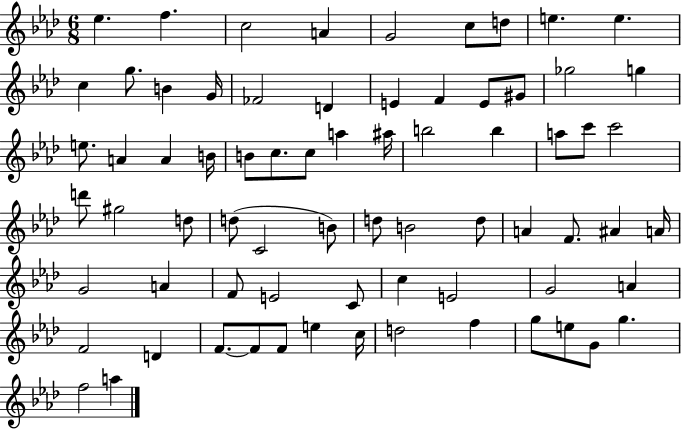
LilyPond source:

{
  \clef treble
  \numericTimeSignature
  \time 6/8
  \key aes \major
  ees''4. f''4. | c''2 a'4 | g'2 c''8 d''8 | e''4. e''4. | \break c''4 g''8. b'4 g'16 | fes'2 d'4 | e'4 f'4 e'8 gis'8 | ges''2 g''4 | \break e''8. a'4 a'4 b'16 | b'8 c''8. c''8 a''4 ais''16 | b''2 b''4 | a''8 c'''8 c'''2 | \break d'''8 gis''2 d''8 | d''8( c'2 b'8) | d''8 b'2 d''8 | a'4 f'8. ais'4 a'16 | \break g'2 a'4 | f'8 e'2 c'8 | c''4 e'2 | g'2 a'4 | \break f'2 d'4 | f'8.~ f'8 f'8 e''4 c''16 | d''2 f''4 | g''8 e''8 g'8 g''4. | \break f''2 a''4 | \bar "|."
}